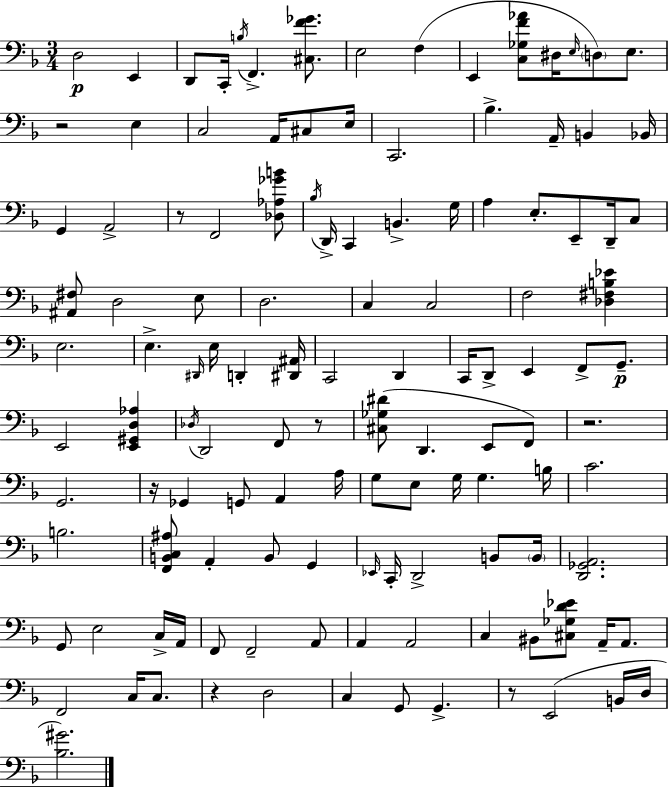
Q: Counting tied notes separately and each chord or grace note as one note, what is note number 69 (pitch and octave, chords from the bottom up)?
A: F2